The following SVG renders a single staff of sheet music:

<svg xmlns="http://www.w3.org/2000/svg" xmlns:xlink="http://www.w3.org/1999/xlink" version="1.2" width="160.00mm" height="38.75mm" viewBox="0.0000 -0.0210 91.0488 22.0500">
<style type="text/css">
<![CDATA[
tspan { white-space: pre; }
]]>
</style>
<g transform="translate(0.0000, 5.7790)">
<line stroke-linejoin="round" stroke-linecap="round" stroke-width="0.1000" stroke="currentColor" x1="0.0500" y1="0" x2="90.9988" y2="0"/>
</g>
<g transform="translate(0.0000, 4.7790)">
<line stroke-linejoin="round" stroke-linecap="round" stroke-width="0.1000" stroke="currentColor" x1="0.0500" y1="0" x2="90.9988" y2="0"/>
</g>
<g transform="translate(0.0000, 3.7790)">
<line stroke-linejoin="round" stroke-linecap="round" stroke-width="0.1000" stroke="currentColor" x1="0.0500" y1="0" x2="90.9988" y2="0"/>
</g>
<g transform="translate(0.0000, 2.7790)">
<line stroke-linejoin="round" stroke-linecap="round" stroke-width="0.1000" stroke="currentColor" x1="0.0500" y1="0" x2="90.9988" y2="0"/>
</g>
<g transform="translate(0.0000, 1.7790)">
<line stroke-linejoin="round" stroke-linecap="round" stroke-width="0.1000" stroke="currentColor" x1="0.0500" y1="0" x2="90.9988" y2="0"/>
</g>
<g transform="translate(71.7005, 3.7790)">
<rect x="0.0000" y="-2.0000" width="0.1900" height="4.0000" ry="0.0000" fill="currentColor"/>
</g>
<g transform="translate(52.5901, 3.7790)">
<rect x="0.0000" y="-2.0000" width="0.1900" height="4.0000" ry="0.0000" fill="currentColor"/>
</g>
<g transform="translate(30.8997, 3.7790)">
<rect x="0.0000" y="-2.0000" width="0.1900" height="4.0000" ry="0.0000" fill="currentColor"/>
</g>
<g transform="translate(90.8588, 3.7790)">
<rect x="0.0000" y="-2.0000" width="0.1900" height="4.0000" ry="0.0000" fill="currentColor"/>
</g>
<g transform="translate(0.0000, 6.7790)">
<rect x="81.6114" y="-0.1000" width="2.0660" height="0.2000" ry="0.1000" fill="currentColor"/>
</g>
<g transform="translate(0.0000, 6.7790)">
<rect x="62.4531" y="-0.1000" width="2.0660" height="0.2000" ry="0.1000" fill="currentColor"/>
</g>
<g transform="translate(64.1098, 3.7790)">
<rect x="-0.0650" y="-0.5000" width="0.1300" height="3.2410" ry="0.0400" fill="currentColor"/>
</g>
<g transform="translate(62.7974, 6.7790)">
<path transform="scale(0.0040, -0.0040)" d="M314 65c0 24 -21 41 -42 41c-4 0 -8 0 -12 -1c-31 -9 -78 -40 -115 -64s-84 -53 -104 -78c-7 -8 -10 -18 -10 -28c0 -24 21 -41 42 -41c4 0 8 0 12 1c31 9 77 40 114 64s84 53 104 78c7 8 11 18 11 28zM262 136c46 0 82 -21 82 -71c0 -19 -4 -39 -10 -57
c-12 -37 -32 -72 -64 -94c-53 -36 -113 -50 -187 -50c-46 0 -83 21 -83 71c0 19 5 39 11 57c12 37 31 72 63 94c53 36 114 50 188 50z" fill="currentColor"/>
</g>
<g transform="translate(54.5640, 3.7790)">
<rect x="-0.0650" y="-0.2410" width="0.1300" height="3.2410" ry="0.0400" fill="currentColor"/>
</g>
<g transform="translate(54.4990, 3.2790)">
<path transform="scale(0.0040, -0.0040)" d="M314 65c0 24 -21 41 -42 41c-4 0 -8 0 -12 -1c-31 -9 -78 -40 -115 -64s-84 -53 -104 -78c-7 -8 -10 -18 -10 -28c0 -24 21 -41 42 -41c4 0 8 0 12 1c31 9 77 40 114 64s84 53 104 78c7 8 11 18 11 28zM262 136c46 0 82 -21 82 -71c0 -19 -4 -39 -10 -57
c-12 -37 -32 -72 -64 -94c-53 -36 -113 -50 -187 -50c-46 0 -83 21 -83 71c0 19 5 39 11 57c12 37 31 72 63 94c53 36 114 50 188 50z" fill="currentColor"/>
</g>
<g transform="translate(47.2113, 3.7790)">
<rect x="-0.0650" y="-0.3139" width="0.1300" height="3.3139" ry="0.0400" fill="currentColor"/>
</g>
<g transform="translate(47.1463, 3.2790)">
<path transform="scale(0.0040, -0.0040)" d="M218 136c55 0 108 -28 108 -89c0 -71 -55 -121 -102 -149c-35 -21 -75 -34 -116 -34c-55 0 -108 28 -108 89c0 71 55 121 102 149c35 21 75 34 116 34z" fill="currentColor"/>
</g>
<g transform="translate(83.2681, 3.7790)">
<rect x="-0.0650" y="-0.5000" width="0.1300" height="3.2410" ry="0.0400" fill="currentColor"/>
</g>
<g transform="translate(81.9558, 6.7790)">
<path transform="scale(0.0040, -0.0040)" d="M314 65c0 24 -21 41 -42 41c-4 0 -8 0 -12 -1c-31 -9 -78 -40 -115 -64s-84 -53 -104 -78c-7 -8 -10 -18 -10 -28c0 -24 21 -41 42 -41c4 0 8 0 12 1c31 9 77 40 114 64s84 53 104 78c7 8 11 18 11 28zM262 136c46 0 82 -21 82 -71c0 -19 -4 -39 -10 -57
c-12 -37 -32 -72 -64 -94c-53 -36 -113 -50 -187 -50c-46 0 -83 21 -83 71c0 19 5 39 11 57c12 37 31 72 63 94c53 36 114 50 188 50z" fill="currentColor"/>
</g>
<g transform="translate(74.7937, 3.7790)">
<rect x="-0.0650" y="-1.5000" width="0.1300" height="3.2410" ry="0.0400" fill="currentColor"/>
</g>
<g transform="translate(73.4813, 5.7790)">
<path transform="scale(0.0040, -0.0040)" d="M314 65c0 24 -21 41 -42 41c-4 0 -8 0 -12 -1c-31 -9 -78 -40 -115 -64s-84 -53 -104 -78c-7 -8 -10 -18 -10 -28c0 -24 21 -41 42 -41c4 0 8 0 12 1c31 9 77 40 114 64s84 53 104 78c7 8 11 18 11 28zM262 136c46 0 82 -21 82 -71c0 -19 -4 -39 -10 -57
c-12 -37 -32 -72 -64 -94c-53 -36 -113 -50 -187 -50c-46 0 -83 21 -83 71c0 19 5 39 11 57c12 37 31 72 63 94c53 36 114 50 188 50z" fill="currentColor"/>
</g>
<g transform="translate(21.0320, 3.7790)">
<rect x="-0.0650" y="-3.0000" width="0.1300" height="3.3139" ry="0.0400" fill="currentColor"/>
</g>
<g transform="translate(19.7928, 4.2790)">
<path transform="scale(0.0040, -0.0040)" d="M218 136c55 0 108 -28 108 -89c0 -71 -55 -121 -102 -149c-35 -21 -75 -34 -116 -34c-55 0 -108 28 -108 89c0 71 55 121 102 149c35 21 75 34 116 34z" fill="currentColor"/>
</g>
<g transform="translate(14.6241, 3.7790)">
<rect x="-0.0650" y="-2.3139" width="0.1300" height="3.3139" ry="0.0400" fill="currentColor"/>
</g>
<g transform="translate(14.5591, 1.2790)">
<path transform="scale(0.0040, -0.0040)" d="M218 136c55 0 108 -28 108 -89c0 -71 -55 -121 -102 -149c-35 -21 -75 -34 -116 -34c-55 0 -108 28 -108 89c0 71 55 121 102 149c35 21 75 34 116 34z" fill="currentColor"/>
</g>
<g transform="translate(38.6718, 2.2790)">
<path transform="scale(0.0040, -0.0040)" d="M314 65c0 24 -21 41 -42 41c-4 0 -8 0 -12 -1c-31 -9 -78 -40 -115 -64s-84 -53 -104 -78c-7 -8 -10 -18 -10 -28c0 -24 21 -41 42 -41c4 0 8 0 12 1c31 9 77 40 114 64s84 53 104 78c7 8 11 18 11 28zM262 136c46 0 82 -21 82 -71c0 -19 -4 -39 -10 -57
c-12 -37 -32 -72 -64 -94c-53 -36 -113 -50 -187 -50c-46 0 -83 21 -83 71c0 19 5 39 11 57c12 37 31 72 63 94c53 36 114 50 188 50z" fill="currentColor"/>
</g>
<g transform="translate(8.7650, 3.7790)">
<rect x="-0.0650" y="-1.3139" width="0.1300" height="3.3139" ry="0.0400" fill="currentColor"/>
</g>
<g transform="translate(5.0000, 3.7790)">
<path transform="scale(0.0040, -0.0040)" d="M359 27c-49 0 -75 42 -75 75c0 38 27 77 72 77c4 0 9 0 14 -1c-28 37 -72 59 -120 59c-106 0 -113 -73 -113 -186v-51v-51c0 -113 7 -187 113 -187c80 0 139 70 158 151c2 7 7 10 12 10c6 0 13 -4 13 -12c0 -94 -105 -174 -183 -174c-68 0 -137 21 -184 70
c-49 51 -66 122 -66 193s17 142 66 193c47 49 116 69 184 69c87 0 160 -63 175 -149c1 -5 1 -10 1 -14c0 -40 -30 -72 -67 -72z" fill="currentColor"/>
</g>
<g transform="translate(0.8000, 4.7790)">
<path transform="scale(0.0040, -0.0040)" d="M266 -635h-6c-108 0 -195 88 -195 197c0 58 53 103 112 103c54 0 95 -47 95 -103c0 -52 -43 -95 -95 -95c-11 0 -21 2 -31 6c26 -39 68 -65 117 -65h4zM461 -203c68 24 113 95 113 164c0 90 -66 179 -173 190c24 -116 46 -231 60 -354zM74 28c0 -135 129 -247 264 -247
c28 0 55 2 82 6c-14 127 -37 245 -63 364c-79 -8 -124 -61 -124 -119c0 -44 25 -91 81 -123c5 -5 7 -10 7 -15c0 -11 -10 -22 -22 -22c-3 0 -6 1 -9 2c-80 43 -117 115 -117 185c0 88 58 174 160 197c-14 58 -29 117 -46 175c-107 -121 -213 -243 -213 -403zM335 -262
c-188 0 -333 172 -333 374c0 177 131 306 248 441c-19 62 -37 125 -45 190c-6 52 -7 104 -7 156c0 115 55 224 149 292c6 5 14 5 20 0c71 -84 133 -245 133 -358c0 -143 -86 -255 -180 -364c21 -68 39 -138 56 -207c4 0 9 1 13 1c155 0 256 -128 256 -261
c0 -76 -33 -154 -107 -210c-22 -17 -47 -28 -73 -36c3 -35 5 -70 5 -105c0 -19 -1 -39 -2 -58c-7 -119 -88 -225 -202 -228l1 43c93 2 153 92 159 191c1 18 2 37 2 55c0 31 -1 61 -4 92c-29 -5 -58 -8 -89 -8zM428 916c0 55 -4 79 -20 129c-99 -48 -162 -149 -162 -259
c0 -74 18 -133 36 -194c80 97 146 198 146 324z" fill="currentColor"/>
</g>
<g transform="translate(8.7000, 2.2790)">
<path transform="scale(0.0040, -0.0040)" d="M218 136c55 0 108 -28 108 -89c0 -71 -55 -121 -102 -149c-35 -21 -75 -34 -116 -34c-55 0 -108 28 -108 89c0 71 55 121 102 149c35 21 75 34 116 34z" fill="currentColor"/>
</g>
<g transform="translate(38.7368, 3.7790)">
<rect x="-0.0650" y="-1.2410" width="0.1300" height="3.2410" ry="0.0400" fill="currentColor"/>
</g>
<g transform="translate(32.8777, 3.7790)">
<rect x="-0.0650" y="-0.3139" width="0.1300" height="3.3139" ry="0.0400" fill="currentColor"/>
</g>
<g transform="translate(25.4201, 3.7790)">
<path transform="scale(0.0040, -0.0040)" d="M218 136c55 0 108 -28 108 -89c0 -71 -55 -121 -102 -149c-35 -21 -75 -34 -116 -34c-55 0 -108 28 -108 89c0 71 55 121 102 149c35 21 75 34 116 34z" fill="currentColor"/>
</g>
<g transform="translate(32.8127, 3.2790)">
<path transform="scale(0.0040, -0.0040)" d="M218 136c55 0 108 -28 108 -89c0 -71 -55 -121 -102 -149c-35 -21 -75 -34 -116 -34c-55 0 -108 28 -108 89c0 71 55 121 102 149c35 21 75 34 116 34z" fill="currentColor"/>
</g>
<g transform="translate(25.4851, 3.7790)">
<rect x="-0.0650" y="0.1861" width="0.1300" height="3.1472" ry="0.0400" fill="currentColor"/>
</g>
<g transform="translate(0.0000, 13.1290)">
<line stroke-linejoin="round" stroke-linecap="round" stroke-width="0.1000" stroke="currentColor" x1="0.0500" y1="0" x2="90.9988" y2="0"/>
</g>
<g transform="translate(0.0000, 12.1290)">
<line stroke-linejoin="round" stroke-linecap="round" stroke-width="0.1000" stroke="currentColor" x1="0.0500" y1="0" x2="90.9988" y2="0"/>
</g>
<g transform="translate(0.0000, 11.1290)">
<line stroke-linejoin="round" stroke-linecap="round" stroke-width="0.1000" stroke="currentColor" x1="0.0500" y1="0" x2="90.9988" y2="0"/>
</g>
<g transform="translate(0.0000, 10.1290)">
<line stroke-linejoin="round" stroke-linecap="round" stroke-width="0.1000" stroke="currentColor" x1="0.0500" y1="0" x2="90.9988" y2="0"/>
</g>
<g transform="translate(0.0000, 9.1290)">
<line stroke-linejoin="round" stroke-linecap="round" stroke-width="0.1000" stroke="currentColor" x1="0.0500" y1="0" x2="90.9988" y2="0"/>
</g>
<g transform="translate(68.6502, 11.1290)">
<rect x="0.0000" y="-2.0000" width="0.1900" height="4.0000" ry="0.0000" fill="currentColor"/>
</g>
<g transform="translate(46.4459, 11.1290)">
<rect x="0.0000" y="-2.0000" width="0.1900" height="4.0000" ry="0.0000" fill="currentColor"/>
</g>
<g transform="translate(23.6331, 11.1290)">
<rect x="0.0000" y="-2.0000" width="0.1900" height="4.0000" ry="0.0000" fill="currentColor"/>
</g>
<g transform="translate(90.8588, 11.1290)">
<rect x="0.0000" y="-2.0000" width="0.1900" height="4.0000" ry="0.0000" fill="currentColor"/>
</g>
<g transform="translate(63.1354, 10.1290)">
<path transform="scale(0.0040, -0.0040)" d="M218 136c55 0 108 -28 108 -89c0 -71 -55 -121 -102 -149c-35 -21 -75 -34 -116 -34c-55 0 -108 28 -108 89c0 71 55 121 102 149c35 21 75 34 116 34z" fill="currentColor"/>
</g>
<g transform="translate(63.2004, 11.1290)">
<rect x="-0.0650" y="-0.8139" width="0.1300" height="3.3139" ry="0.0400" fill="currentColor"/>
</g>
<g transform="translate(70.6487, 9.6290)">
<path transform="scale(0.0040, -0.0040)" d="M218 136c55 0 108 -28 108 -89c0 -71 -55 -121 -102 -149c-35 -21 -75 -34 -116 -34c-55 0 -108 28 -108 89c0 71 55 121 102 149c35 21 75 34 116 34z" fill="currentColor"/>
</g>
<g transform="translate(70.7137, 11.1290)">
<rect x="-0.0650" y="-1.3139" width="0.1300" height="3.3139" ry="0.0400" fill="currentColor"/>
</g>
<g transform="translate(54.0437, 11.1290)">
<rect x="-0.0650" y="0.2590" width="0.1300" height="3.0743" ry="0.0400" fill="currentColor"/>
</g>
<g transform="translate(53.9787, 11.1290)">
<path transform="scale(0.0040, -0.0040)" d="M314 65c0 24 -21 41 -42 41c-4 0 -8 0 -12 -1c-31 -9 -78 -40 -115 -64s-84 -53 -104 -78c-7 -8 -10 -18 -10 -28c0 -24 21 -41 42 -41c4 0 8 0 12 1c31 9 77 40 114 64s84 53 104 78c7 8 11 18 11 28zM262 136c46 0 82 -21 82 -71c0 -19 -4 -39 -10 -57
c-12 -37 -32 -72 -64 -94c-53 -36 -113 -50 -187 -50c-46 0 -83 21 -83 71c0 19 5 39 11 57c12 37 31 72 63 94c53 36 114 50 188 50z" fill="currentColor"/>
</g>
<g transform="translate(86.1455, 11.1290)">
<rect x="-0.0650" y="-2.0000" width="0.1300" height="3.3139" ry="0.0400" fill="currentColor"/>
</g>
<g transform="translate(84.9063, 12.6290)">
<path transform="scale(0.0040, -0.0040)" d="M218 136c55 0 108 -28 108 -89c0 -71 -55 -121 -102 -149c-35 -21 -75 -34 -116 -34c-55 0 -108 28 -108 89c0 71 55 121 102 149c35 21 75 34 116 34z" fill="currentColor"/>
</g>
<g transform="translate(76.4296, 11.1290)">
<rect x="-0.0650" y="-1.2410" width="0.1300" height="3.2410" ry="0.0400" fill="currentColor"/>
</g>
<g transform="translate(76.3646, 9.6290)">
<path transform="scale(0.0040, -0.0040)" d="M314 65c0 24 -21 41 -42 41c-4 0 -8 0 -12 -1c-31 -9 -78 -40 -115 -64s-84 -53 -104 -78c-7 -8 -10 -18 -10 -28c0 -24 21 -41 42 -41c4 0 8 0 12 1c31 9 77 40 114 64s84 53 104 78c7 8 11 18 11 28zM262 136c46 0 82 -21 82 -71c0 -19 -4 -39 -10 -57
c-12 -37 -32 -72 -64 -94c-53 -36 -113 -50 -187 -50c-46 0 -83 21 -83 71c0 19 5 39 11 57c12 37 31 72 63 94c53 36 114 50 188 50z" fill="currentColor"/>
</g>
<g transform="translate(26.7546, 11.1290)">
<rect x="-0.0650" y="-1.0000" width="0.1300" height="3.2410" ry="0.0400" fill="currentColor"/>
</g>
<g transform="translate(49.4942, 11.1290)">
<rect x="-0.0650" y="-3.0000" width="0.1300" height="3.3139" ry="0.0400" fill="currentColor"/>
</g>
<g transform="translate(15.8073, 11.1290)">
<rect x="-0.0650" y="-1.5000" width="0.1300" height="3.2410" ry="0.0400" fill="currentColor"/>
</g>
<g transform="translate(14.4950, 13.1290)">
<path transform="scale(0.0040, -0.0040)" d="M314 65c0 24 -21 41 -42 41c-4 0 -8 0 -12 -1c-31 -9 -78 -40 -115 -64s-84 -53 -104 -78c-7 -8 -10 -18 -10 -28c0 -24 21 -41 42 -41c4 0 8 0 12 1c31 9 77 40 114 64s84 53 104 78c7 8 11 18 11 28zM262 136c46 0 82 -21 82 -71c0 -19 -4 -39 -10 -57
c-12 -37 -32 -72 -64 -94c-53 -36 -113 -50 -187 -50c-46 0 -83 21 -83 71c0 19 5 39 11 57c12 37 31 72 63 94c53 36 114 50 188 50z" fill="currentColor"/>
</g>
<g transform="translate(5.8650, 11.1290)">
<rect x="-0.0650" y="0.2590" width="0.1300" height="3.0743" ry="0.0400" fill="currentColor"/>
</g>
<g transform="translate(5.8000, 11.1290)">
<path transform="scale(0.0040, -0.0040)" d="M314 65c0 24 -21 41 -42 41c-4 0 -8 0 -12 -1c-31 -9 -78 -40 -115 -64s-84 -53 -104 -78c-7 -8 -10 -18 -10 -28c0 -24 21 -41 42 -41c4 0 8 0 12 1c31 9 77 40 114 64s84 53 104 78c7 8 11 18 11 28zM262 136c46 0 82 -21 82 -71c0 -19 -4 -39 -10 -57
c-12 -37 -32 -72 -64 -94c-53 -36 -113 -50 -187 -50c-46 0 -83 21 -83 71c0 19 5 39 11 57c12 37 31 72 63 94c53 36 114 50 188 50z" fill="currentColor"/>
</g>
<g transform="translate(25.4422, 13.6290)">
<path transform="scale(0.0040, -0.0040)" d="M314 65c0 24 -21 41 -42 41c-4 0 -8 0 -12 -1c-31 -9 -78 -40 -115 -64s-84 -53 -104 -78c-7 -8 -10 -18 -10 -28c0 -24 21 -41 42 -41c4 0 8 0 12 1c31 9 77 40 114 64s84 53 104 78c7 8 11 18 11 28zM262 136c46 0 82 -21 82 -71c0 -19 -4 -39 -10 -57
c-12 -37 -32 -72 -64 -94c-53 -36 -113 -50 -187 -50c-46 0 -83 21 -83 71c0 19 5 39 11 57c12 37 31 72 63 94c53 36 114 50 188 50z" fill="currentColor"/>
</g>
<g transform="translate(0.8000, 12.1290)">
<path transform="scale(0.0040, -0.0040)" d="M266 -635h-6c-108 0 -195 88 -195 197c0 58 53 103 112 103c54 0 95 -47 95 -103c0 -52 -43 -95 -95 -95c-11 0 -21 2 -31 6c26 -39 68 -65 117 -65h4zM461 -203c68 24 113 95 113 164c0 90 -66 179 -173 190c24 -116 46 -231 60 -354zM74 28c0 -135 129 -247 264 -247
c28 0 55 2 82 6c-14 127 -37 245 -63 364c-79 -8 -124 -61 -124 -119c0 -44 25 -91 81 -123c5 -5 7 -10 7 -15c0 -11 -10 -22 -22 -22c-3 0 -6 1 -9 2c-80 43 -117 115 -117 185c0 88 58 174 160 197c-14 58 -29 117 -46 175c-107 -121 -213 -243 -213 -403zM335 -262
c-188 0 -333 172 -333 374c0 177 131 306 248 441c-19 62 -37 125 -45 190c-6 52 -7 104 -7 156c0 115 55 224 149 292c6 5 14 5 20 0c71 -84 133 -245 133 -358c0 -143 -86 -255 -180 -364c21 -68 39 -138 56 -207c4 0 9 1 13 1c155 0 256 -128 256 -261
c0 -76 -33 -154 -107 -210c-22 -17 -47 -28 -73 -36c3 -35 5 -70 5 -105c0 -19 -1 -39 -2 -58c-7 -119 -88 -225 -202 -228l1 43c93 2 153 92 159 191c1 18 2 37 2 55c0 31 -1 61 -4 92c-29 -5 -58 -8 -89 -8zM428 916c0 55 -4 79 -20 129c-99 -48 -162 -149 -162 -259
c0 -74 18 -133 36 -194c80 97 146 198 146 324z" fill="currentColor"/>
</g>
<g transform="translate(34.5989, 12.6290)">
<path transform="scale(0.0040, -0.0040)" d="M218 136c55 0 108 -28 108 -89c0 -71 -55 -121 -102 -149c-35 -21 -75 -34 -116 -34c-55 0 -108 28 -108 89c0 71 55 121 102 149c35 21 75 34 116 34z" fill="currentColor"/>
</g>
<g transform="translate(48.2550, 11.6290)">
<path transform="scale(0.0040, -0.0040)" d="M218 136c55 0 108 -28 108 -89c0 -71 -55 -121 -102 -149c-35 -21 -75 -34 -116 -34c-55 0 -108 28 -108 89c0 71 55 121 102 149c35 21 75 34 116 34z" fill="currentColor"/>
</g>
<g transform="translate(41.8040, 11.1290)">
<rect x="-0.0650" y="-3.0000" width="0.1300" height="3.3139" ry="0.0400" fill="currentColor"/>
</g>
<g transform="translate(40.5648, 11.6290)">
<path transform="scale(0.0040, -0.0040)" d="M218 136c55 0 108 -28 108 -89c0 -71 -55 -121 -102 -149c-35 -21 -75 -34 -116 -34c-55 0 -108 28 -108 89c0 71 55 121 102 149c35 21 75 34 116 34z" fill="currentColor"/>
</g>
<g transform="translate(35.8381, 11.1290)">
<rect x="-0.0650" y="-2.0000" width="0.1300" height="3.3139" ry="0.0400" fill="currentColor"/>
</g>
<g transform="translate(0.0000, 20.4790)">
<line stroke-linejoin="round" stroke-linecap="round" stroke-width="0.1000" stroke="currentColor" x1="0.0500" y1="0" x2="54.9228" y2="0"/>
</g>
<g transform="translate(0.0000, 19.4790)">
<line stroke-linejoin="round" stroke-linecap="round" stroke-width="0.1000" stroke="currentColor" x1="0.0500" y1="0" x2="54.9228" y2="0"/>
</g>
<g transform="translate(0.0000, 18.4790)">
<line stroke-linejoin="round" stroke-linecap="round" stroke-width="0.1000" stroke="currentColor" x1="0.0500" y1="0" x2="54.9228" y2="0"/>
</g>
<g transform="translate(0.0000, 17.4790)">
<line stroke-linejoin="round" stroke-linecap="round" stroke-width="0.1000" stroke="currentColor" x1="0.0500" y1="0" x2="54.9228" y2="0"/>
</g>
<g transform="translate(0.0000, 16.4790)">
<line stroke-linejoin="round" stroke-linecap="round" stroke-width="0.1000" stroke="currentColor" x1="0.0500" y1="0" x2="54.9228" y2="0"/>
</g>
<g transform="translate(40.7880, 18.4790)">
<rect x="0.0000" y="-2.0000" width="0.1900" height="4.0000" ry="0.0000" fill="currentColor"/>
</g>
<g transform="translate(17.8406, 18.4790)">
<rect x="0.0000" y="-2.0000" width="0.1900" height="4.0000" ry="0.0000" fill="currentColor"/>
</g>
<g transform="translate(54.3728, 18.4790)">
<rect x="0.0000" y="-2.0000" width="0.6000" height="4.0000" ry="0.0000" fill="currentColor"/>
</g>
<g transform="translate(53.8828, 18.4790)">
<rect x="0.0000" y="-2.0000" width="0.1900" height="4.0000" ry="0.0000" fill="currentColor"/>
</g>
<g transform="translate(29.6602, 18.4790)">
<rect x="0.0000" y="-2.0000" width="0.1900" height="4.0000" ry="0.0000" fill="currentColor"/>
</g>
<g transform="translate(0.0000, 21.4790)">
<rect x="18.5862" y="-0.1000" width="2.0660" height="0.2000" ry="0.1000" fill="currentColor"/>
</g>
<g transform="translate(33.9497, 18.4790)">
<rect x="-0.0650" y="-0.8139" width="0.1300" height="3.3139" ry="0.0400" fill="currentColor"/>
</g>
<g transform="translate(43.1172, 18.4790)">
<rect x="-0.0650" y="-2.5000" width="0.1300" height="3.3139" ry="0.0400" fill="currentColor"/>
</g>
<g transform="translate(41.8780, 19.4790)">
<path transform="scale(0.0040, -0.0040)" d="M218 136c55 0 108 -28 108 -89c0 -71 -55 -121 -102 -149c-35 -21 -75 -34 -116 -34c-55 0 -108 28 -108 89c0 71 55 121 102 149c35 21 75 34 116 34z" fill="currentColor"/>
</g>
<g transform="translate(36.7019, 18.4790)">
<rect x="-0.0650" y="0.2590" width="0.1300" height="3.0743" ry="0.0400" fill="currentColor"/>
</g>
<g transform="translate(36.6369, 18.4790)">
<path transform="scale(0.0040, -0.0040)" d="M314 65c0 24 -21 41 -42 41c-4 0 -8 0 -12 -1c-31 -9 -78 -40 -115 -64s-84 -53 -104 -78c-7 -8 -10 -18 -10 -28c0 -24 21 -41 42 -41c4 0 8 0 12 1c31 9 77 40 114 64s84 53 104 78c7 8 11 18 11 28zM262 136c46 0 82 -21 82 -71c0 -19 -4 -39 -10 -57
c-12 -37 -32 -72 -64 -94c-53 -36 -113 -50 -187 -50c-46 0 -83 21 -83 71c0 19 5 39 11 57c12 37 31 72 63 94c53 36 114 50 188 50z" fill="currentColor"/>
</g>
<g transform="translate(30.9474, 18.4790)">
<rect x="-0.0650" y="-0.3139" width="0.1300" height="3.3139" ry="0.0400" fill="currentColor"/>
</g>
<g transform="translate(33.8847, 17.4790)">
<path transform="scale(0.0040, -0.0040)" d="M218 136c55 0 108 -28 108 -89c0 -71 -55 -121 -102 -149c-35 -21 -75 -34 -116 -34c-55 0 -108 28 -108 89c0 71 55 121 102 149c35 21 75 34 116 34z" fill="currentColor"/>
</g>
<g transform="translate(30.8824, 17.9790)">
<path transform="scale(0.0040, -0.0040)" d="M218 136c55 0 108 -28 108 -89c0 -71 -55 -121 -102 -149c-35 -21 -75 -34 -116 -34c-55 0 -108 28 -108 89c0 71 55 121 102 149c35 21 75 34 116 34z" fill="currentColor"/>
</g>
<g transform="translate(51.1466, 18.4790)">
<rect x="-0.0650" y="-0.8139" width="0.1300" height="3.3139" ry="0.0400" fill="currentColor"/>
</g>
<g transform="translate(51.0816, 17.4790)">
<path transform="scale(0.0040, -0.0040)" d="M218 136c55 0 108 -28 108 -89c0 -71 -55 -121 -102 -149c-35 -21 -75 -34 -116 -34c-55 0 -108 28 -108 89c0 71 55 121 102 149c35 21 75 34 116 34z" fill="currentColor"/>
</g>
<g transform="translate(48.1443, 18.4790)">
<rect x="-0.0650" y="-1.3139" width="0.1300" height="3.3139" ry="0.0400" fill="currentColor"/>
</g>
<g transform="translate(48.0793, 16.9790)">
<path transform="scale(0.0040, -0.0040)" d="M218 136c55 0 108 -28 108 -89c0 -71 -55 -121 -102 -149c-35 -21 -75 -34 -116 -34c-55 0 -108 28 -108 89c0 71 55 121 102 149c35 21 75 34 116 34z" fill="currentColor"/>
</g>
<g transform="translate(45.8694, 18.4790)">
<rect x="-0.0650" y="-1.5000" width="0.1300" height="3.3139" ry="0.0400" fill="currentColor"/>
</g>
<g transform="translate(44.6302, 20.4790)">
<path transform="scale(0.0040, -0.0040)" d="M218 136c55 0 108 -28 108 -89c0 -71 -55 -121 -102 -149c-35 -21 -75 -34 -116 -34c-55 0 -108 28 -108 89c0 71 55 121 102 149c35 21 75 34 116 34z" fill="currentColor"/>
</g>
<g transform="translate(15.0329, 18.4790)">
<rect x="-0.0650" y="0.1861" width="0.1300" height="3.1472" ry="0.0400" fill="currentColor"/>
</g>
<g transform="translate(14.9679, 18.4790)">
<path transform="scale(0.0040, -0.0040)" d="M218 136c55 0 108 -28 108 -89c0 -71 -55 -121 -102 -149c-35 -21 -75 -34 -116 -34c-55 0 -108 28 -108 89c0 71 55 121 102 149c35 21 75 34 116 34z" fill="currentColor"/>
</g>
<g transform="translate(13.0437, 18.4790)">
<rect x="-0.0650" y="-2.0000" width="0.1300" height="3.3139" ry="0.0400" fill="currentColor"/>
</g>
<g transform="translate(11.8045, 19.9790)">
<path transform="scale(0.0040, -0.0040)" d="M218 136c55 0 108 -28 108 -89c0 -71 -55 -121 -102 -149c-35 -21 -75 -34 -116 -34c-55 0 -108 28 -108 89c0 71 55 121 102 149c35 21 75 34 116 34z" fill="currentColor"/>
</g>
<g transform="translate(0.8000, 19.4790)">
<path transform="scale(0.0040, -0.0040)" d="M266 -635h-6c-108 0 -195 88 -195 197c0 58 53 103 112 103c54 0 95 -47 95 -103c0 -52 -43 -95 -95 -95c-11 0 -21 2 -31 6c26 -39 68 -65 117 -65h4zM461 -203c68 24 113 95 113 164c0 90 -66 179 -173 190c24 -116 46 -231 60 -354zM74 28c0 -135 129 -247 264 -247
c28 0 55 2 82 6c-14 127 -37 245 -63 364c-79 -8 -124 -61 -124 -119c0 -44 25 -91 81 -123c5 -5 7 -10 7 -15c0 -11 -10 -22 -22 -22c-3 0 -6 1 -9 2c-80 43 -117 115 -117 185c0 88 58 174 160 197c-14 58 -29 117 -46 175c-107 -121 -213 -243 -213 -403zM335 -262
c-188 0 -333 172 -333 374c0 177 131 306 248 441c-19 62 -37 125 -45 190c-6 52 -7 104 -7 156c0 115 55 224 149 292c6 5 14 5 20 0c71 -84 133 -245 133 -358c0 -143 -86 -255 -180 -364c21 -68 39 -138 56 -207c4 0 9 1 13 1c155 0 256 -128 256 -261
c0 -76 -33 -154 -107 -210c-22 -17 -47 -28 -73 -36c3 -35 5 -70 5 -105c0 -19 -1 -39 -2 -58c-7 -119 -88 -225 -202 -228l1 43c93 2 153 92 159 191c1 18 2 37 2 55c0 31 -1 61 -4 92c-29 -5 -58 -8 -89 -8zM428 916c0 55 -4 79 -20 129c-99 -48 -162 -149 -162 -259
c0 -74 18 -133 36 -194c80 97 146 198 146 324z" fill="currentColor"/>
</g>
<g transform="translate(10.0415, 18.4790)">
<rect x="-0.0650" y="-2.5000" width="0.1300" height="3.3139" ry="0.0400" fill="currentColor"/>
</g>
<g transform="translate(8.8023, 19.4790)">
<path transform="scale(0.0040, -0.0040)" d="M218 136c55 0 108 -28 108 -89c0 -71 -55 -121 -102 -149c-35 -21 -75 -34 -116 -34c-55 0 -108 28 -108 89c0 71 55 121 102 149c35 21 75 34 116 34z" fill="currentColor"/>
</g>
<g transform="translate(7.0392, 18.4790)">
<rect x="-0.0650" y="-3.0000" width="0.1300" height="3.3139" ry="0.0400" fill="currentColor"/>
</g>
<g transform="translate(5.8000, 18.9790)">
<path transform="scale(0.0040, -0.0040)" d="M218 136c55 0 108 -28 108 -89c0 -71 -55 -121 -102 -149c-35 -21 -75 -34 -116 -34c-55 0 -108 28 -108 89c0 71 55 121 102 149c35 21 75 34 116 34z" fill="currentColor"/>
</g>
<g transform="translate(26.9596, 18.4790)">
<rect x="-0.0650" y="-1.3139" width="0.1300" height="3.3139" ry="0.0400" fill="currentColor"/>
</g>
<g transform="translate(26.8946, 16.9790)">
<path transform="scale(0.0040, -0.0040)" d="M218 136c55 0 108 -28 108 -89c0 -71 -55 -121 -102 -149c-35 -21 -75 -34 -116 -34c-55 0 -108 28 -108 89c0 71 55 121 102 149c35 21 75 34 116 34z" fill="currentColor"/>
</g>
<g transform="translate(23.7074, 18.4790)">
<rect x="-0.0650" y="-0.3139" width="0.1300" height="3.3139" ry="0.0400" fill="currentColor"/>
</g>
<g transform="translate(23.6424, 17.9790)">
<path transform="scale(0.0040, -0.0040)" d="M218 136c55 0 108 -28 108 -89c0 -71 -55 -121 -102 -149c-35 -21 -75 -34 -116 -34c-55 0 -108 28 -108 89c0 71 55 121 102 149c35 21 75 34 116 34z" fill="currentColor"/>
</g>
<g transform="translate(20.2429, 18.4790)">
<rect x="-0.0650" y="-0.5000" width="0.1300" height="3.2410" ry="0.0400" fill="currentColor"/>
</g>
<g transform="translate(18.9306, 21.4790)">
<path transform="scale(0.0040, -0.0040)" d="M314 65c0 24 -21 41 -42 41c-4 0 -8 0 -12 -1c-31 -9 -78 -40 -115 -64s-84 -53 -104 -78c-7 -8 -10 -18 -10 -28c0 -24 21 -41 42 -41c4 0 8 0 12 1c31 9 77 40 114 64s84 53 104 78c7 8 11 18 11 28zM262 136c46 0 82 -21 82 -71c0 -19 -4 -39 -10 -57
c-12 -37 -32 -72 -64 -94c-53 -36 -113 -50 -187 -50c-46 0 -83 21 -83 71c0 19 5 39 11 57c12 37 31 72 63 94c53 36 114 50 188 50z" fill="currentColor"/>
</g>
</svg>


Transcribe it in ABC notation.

X:1
T:
M:C
L:1/8
K:C
e2 g2 A2 B2 | c2 e4 c2 | c4 C4 | E4 C4 |
B4 E4 | D4 F2 A2 | A2 B4 d2 | e2 e4 F2 |
A2 G2 F2 B2 | C4 c2 e2 | c2 d2 B4 | G2 E2 e2 d2 |]